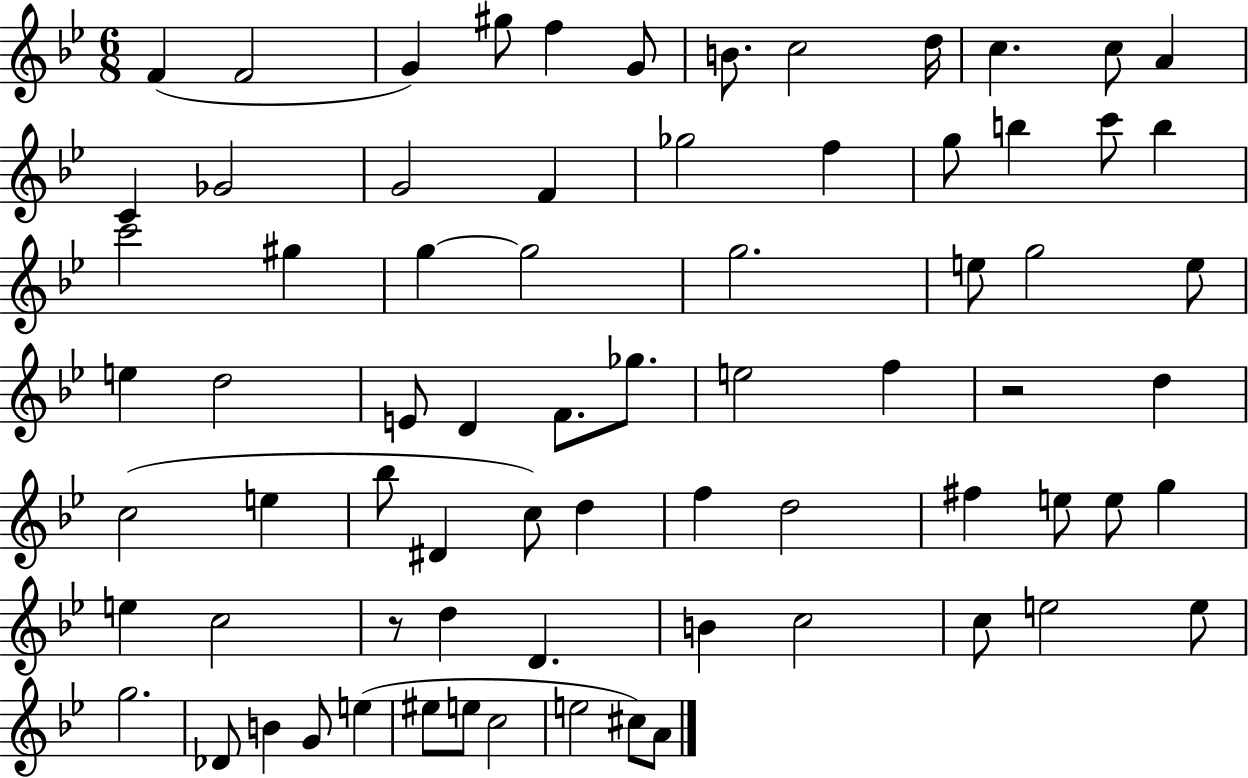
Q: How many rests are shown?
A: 2